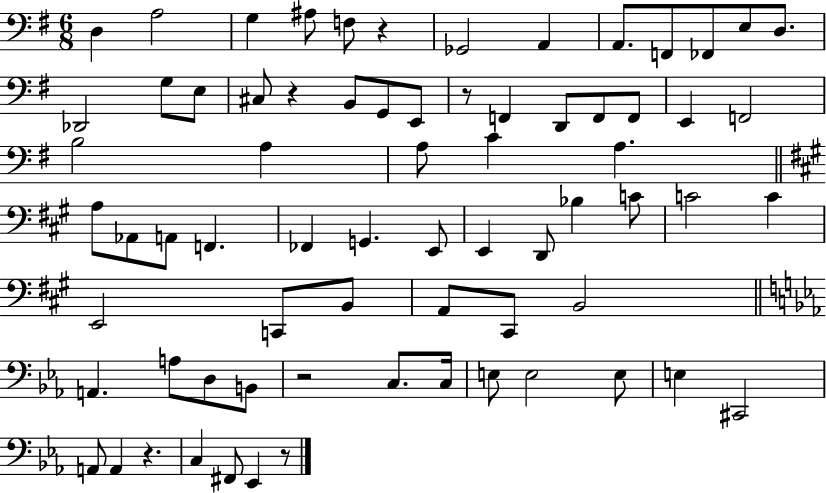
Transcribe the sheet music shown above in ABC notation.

X:1
T:
M:6/8
L:1/8
K:G clef=bass
D,2 A,4 | G,2 ^A, =F, z2 | _G,,4 A,,2 | A,,3/2 =F,, _F,, E, D,3/2 |
_D,,4 G, E, | ^C, z2 B,, G,, E,, | z =F,,2 D,, =F,, =F,, | E,,2 =F,,4 |
B,4 A,2 | A, C2 A,3 ||
K:A clef=bass
A, _A,, =A,, =F,,3 | _F,,2 =G,,3 E,, | E,,2 D,, _B,2 =C | =C4 =C2 |
E,,4 =C,, B,, | A,, C,, B,,4 ||
K:Eb clef=bass
=A,,3 =A, D, =B,, | z4 C,3/2 C,/2 | =E, =E,4 =E, | =E,2 ^C,,4 |
=A,, =A,,2 z3 | C,2 ^F,, E,,2 z |]